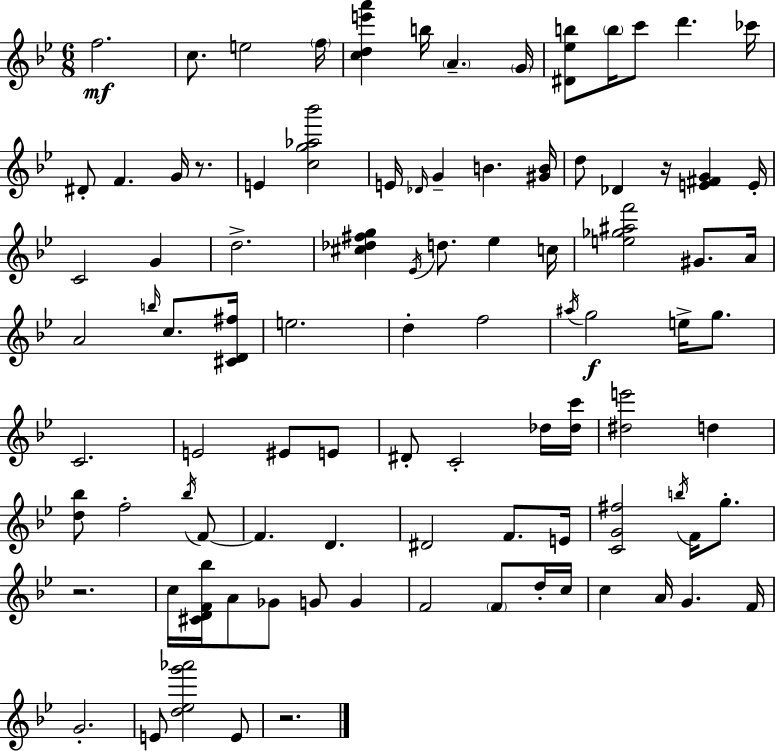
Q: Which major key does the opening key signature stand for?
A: Bb major